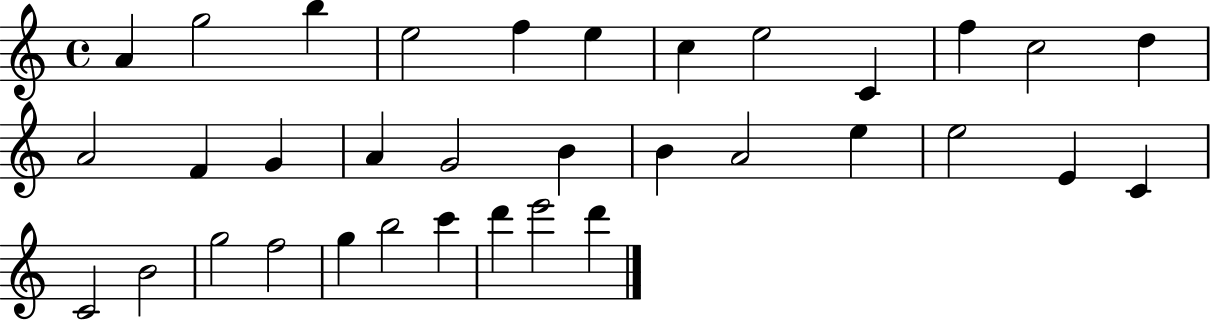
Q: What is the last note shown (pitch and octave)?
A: D6